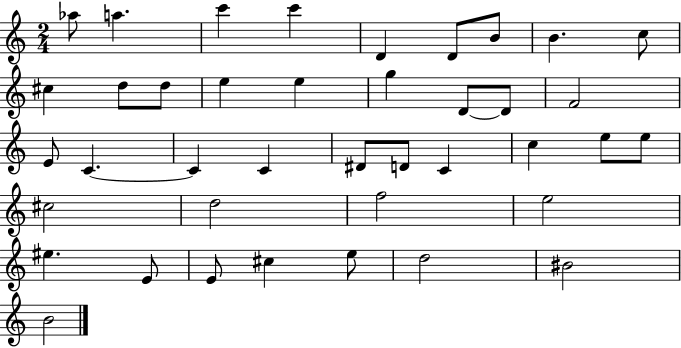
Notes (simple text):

Ab5/e A5/q. C6/q C6/q D4/q D4/e B4/e B4/q. C5/e C#5/q D5/e D5/e E5/q E5/q G5/q D4/e D4/e F4/h E4/e C4/q. C4/q C4/q D#4/e D4/e C4/q C5/q E5/e E5/e C#5/h D5/h F5/h E5/h E#5/q. E4/e E4/e C#5/q E5/e D5/h B#4/h B4/h